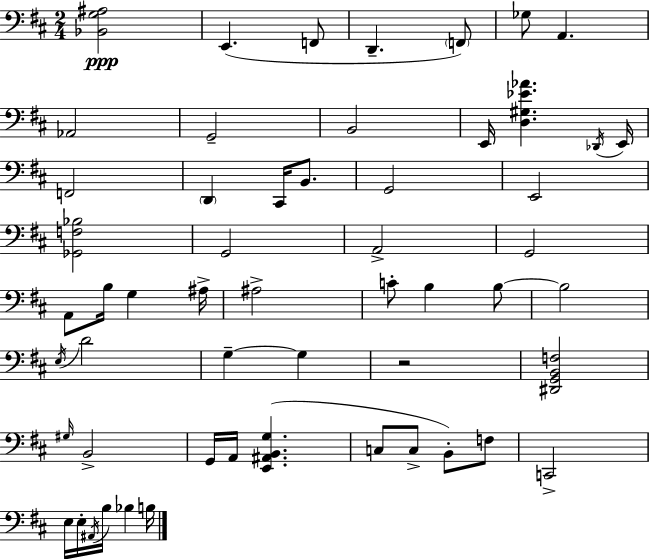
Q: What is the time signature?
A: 2/4